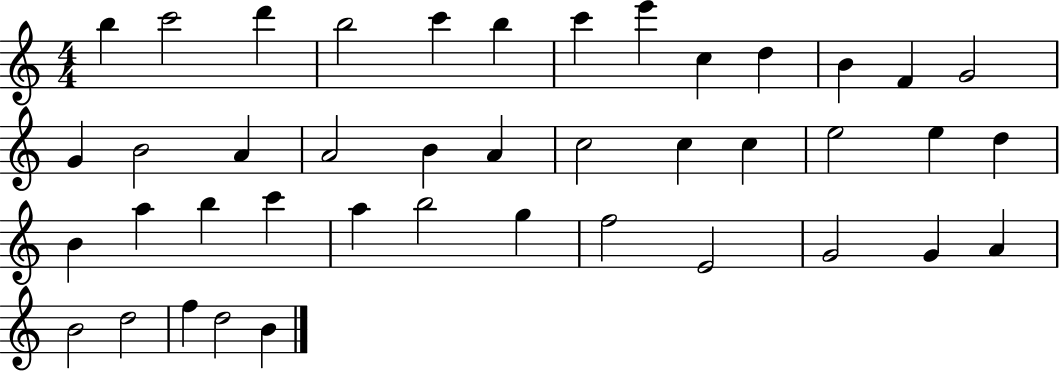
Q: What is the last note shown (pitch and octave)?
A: B4